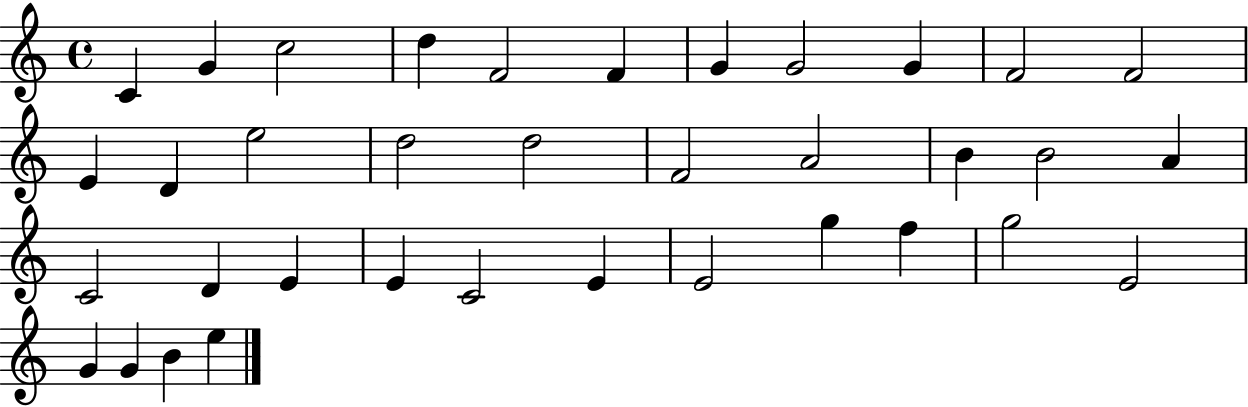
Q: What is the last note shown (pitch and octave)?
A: E5